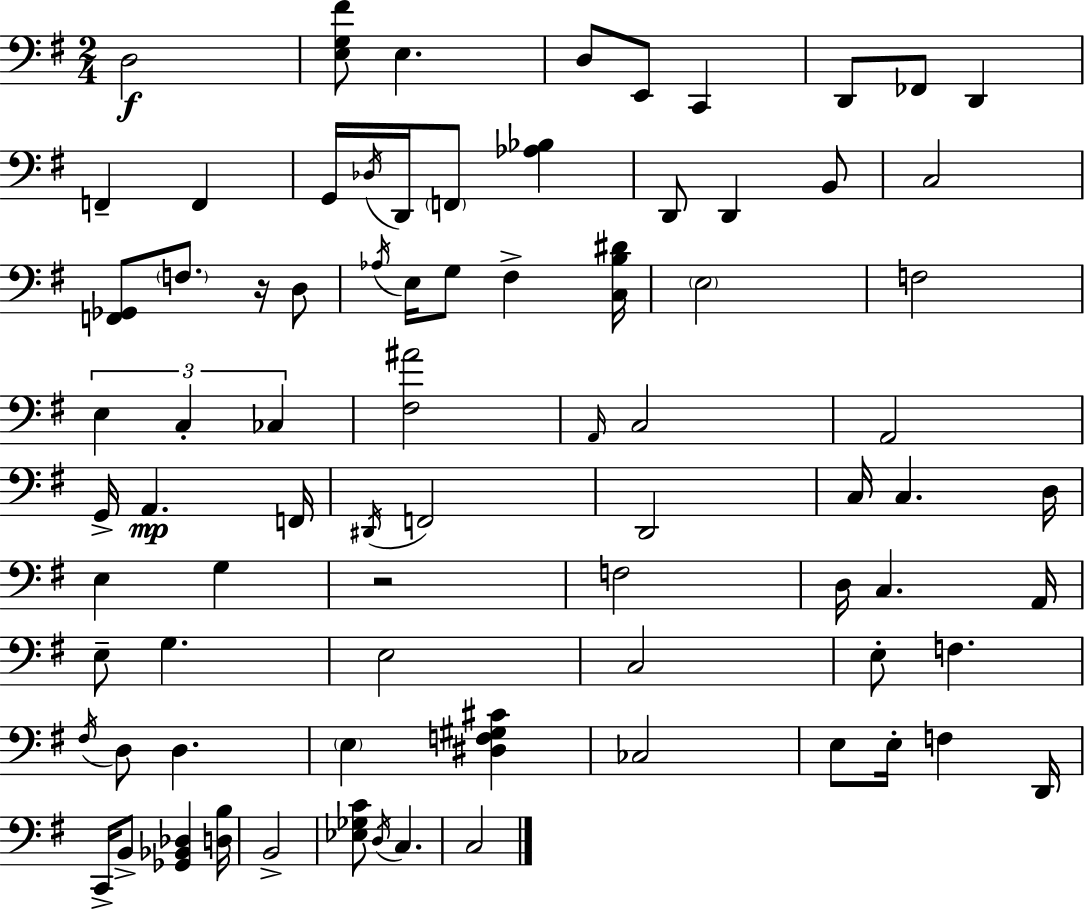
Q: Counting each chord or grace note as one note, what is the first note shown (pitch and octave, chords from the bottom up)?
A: D3